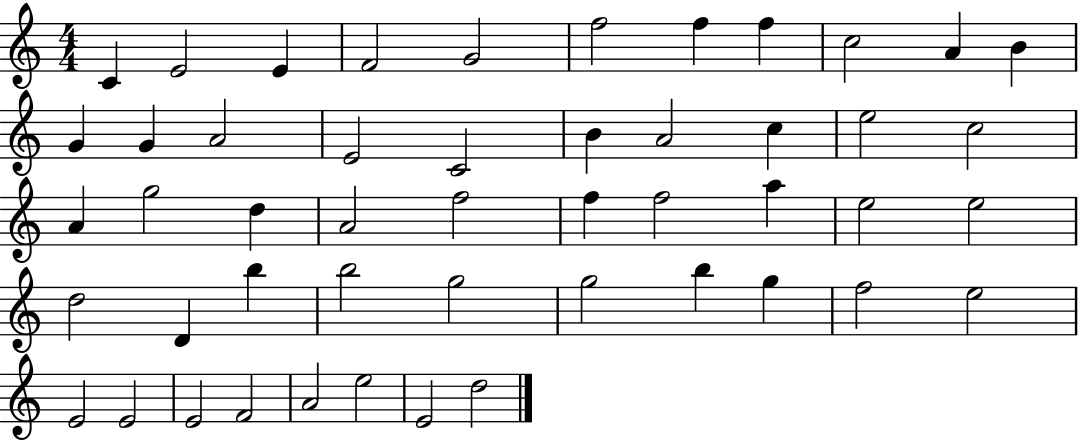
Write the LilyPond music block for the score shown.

{
  \clef treble
  \numericTimeSignature
  \time 4/4
  \key c \major
  c'4 e'2 e'4 | f'2 g'2 | f''2 f''4 f''4 | c''2 a'4 b'4 | \break g'4 g'4 a'2 | e'2 c'2 | b'4 a'2 c''4 | e''2 c''2 | \break a'4 g''2 d''4 | a'2 f''2 | f''4 f''2 a''4 | e''2 e''2 | \break d''2 d'4 b''4 | b''2 g''2 | g''2 b''4 g''4 | f''2 e''2 | \break e'2 e'2 | e'2 f'2 | a'2 e''2 | e'2 d''2 | \break \bar "|."
}